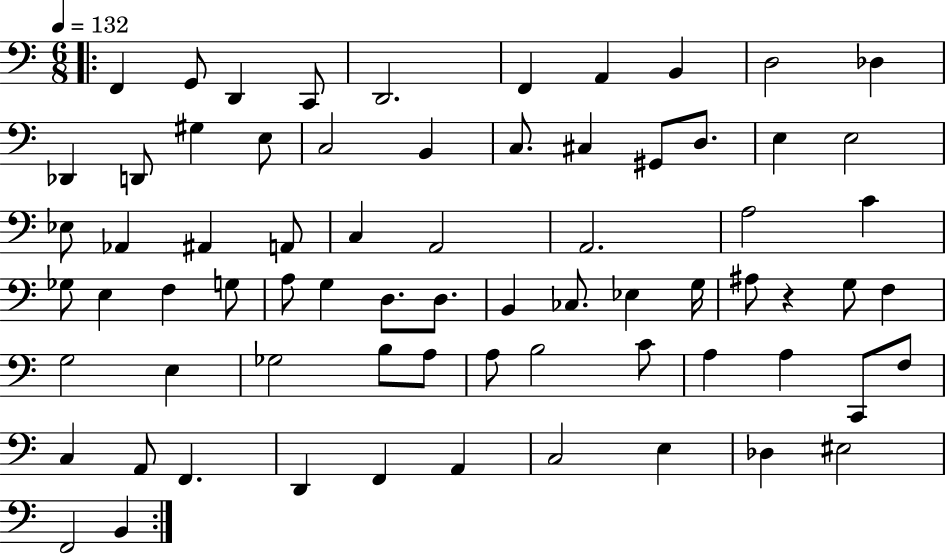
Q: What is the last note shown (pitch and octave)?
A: B2